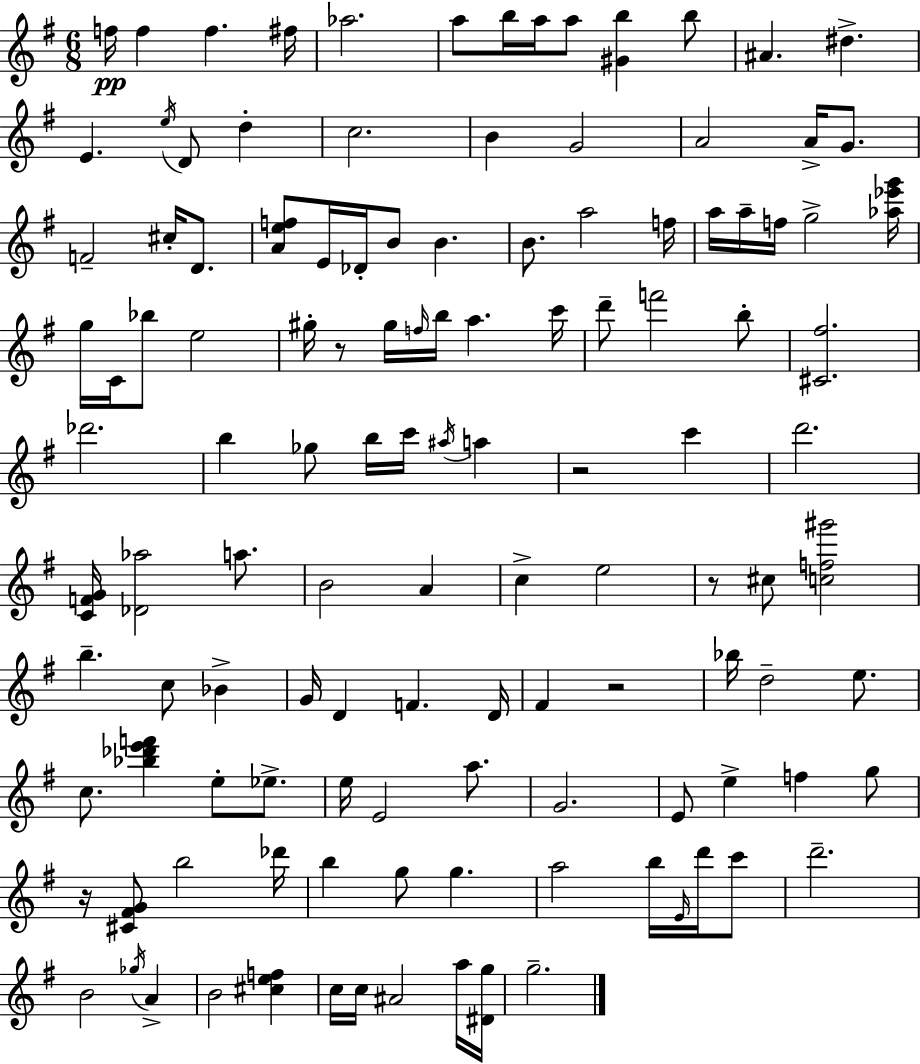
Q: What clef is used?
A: treble